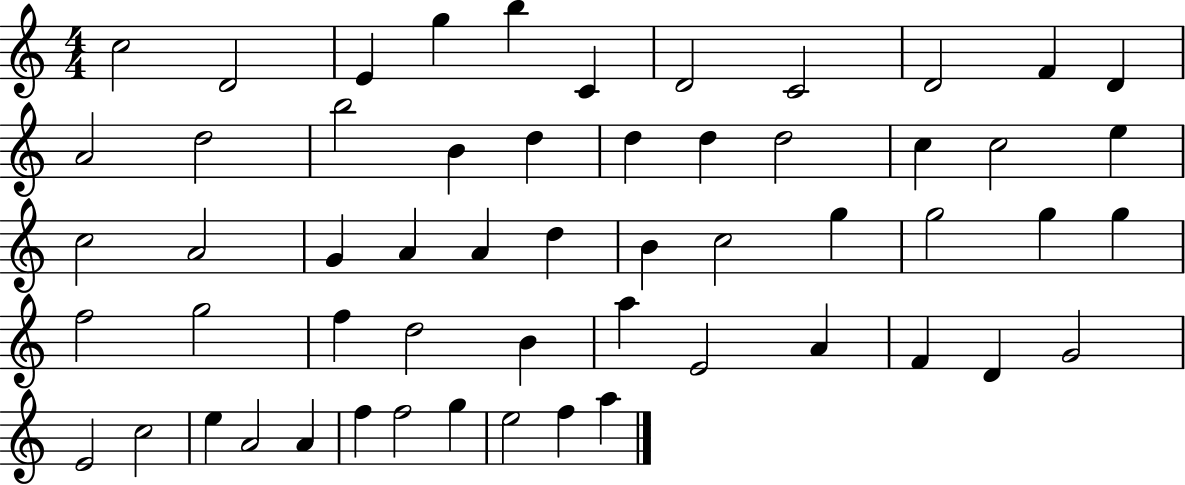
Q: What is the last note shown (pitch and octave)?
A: A5